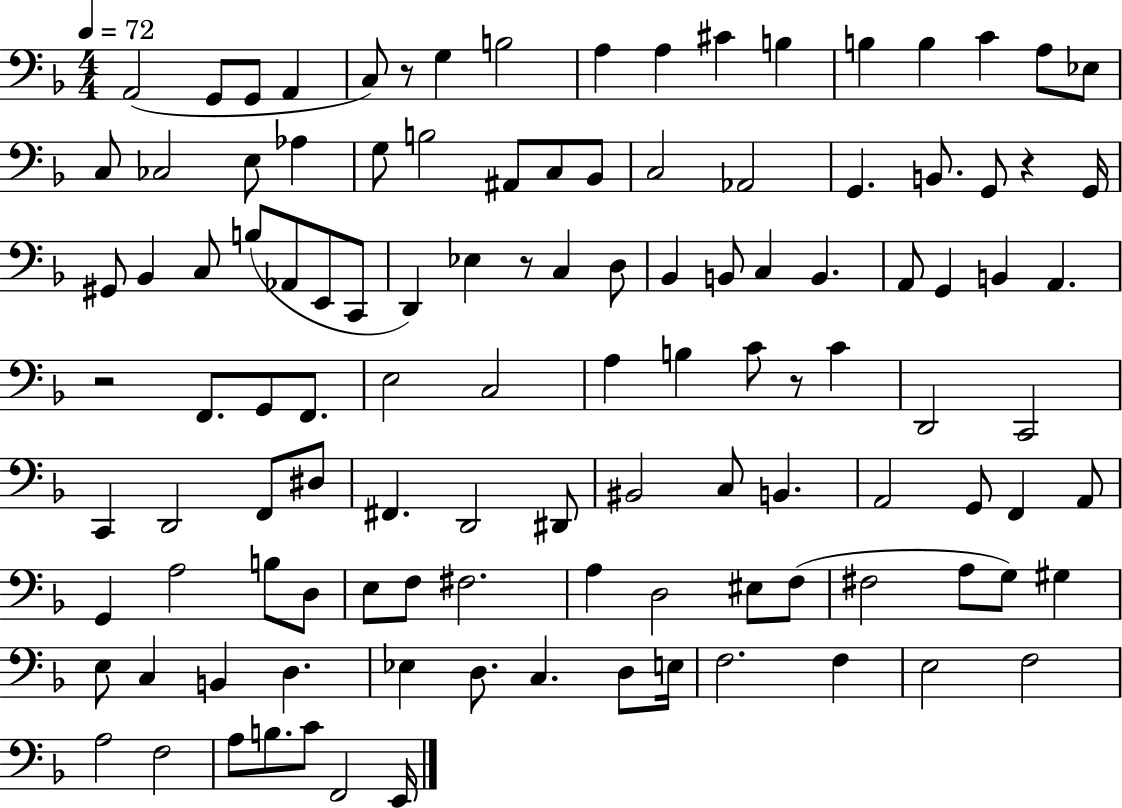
{
  \clef bass
  \numericTimeSignature
  \time 4/4
  \key f \major
  \tempo 4 = 72
  a,2( g,8 g,8 a,4 | c8) r8 g4 b2 | a4 a4 cis'4 b4 | b4 b4 c'4 a8 ees8 | \break c8 ces2 e8 aes4 | g8 b2 ais,8 c8 bes,8 | c2 aes,2 | g,4. b,8. g,8 r4 g,16 | \break gis,8 bes,4 c8 b8( aes,8 e,8 c,8 | d,4) ees4 r8 c4 d8 | bes,4 b,8 c4 b,4. | a,8 g,4 b,4 a,4. | \break r2 f,8. g,8 f,8. | e2 c2 | a4 b4 c'8 r8 c'4 | d,2 c,2 | \break c,4 d,2 f,8 dis8 | fis,4. d,2 dis,8 | bis,2 c8 b,4. | a,2 g,8 f,4 a,8 | \break g,4 a2 b8 d8 | e8 f8 fis2. | a4 d2 eis8 f8( | fis2 a8 g8) gis4 | \break e8 c4 b,4 d4. | ees4 d8. c4. d8 e16 | f2. f4 | e2 f2 | \break a2 f2 | a8 b8. c'8 f,2 e,16 | \bar "|."
}